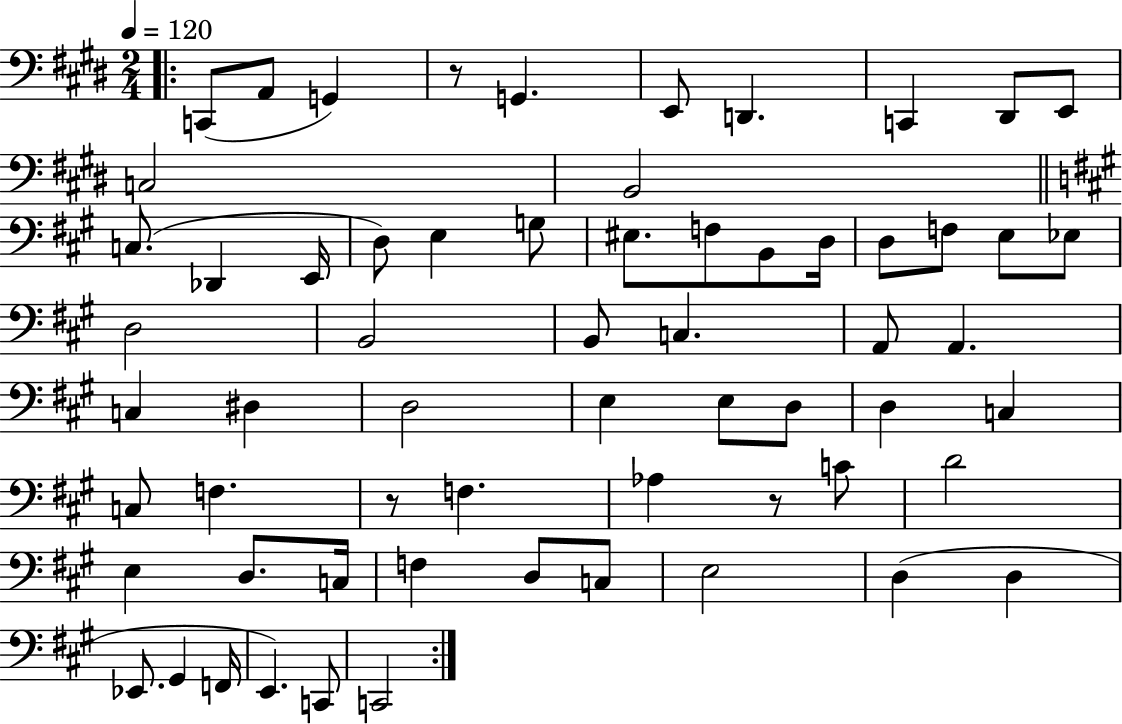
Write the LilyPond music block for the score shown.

{
  \clef bass
  \numericTimeSignature
  \time 2/4
  \key e \major
  \tempo 4 = 120
  \repeat volta 2 { \bar ".|:" c,8( a,8 g,4) | r8 g,4. | e,8 d,4. | c,4 dis,8 e,8 | \break c2 | b,2 | \bar "||" \break \key a \major c8.( des,4 e,16 | d8) e4 g8 | eis8. f8 b,8 d16 | d8 f8 e8 ees8 | \break d2 | b,2 | b,8 c4. | a,8 a,4. | \break c4 dis4 | d2 | e4 e8 d8 | d4 c4 | \break c8 f4. | r8 f4. | aes4 r8 c'8 | d'2 | \break e4 d8. c16 | f4 d8 c8 | e2 | d4( d4 | \break ees,8. gis,4 f,16 | e,4.) c,8 | c,2 | }
}